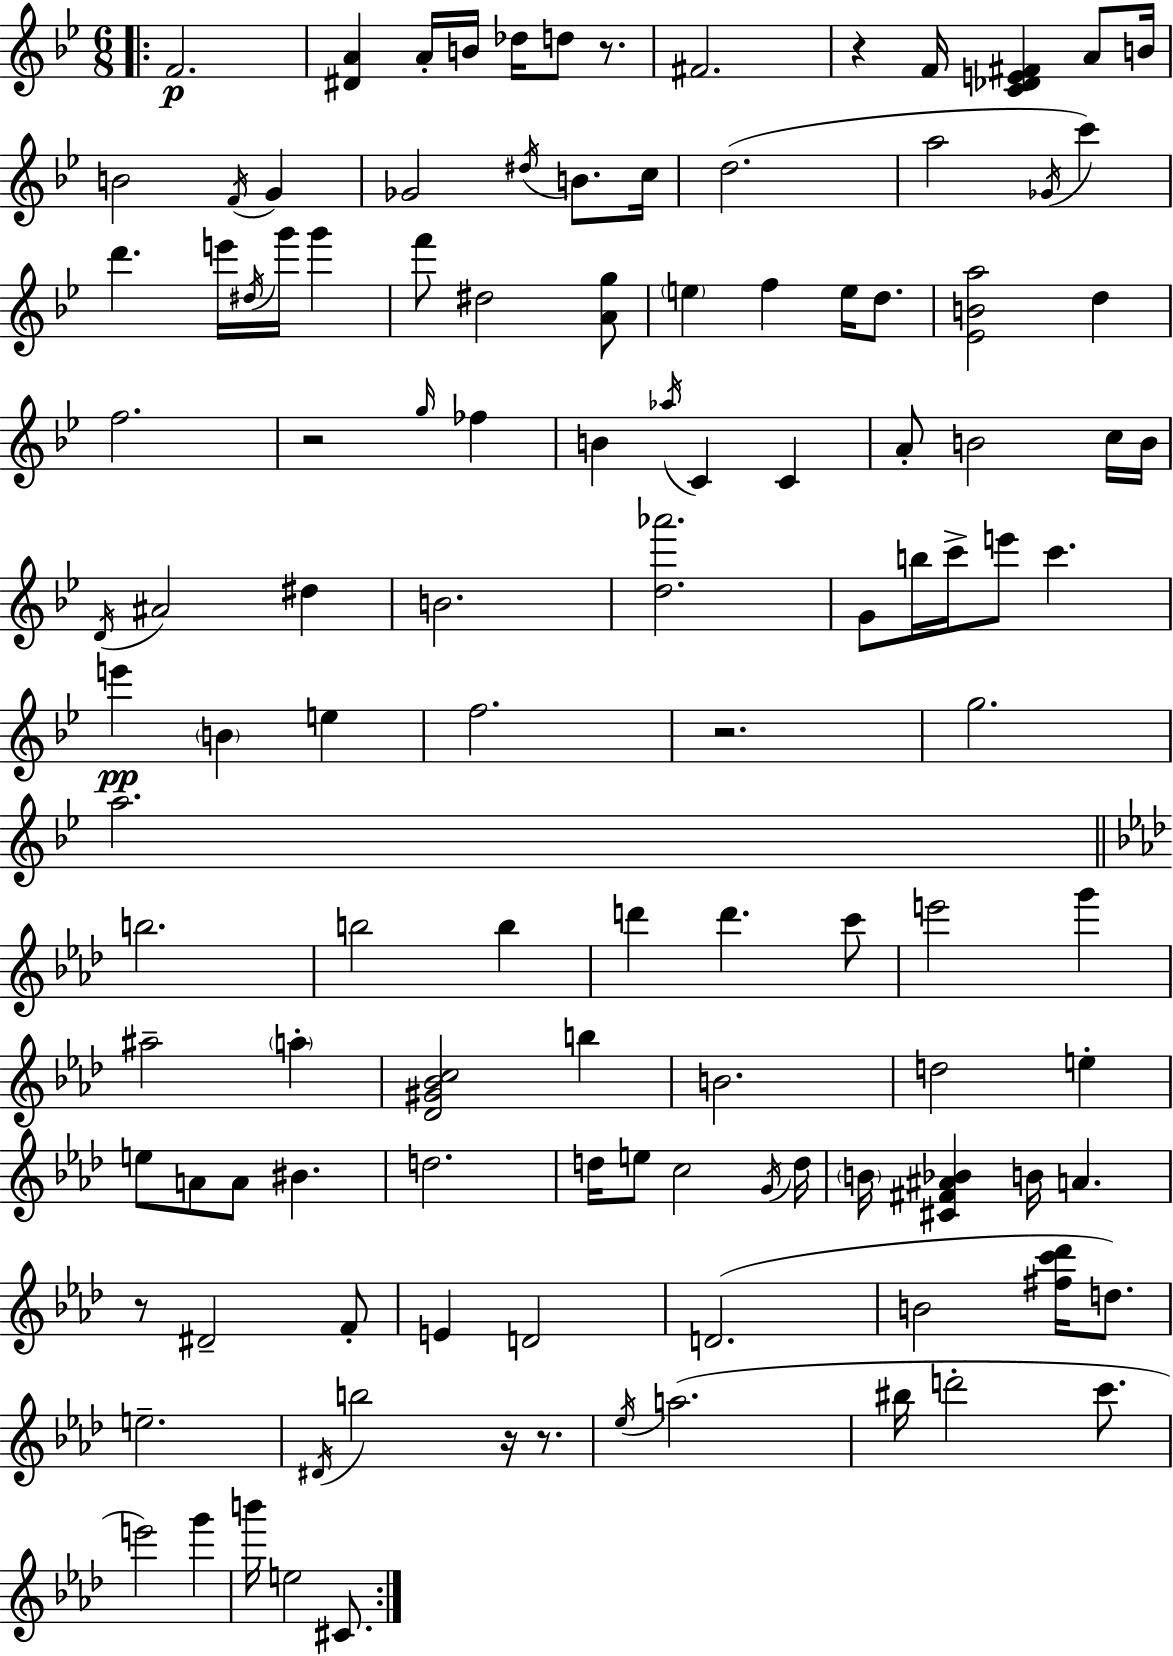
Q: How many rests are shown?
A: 7